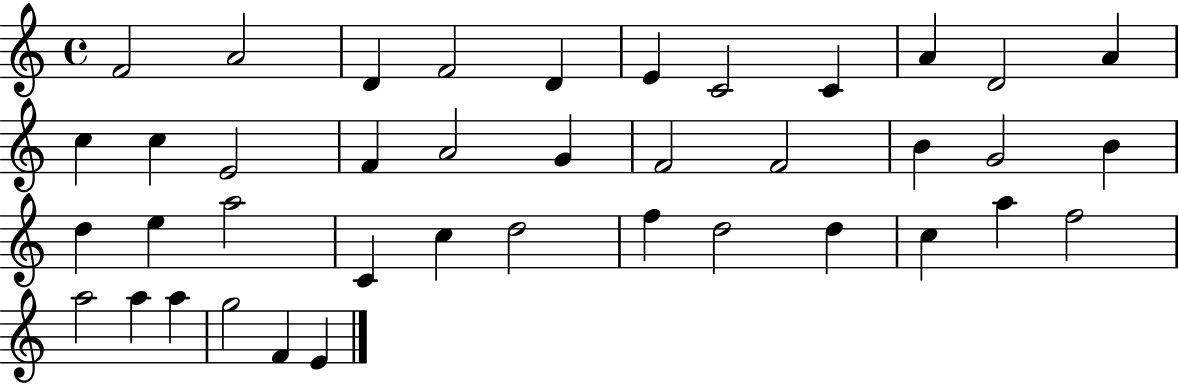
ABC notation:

X:1
T:
M:C
L:1/8
K:C
F4 A4 | D2 F4 D2 | E2 C4 C2 | A2 D4 A2 |
c2 c2 E4 | F2 A4 G2 | F4 F4 | B2 G4 B2 |
d2 e2 a4 | C2 c2 d4 | f2 d4 d2 | c2 a2 f4 |
a4 a2 a2 | g4 F2 E2 |]